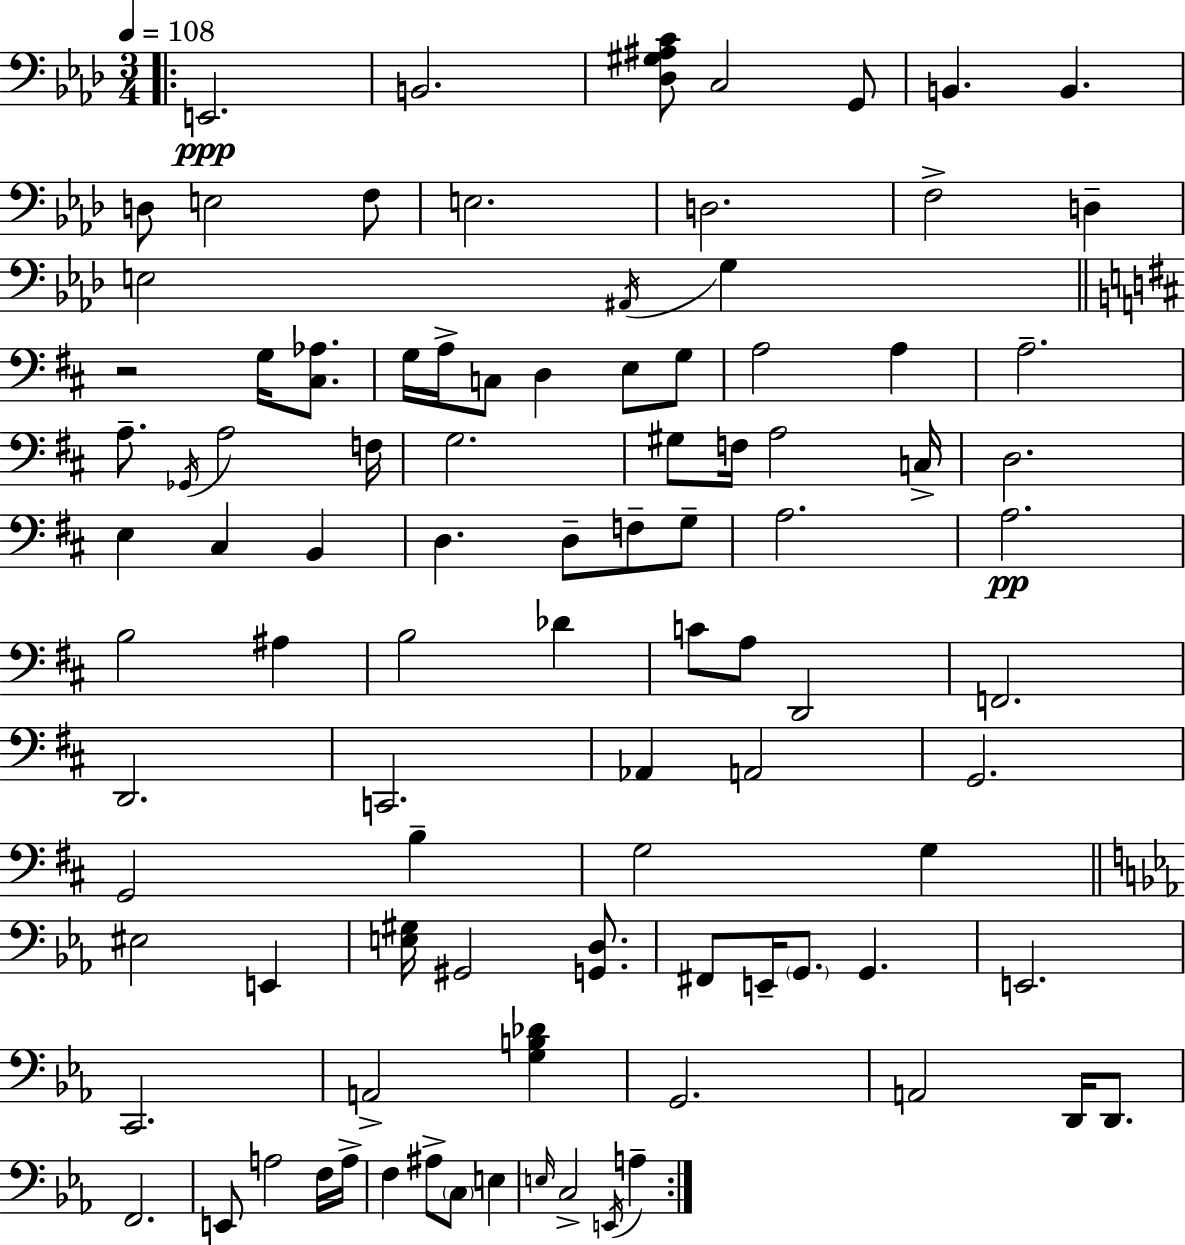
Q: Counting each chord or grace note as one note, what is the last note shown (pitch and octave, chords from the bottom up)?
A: A3